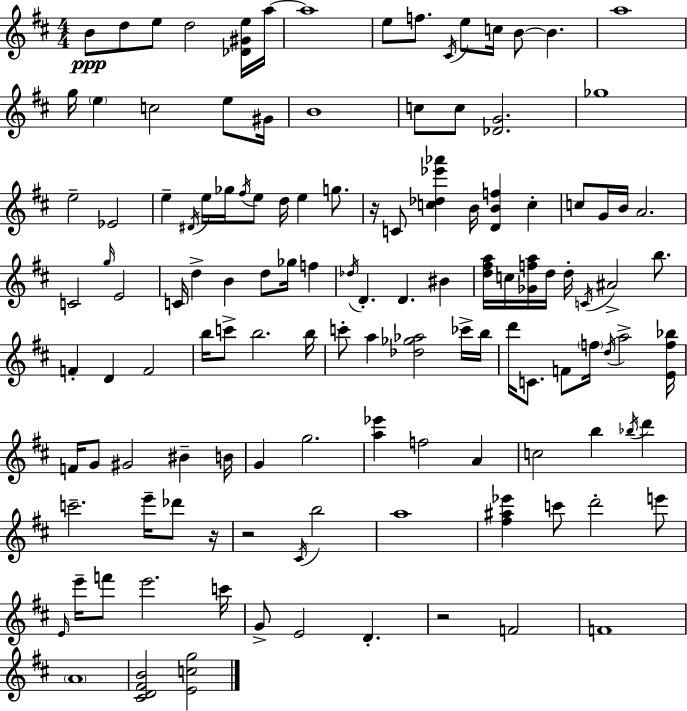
B4/e D5/e E5/e D5/h [Db4,G#4,E5]/s A5/s A5/w E5/e F5/e. {C#4/s} E5/e C5/s B4/e B4/q. A5/w G5/s E5/q C5/h E5/e G#4/s B4/w C5/e C5/e [Db4,G4]/h. Gb5/w E5/h Eb4/h E5/q {D#4/s} E5/s Gb5/s {F#5/s} E5/e D5/s E5/q G5/e. R/s C4/e [C5,Db5,Eb6,Ab6]/q B4/s [D4,B4,F5]/q C5/q C5/e G4/s B4/s A4/h. C4/h {G5/s} E4/h C4/s D5/q B4/q D5/e Gb5/s F5/q {Db5/s} D4/q. D4/q. B#4/q [D5,F#5,A5]/s C5/s [Gb4,F5,A5]/s D5/s D5/s {C4/s} A#4/h B5/e. F4/q D4/q F4/h B5/s C6/e B5/h. B5/s C6/e A5/q [Db5,Gb5,Ab5]/h Cb6/s B5/s D6/s C4/e. F4/e F5/s {D5/s} A5/h [E4,F5,Bb5]/s F4/s G4/e G#4/h B#4/q B4/s G4/q G5/h. [A5,Eb6]/q F5/h A4/q C5/h B5/q {Bb5/s} D6/q C6/h. E6/s Db6/e R/s R/h {C#4/s} B5/h A5/w [F#5,A#5,Eb6]/q C6/e D6/h E6/e {E4/s} E6/s F6/e E6/h. C6/s G4/e E4/h D4/q. R/h F4/h F4/w A4/w [C#4,D4,F#4,B4]/h [E4,C5,G5]/h